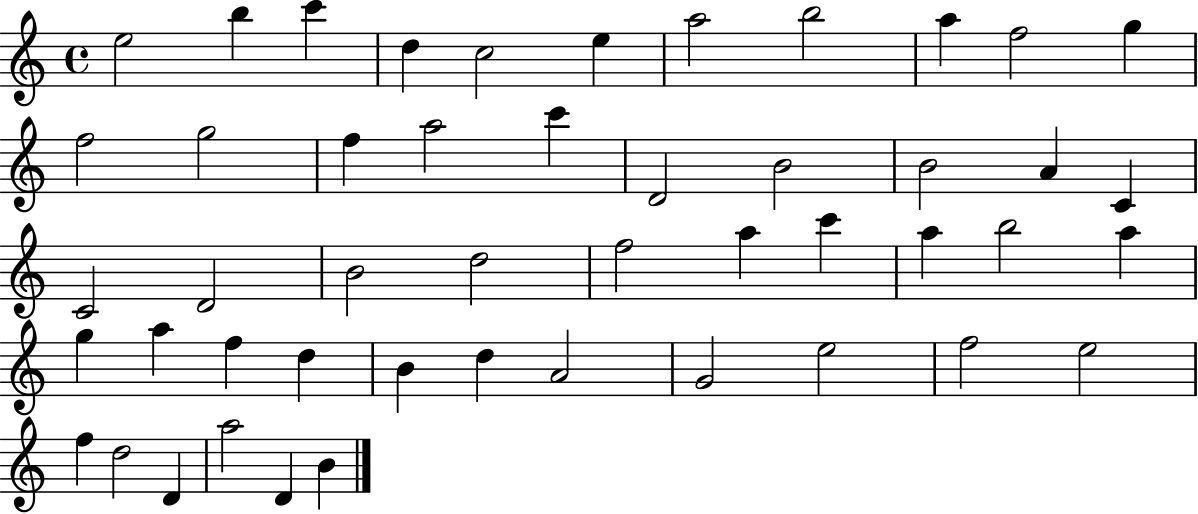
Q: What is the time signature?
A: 4/4